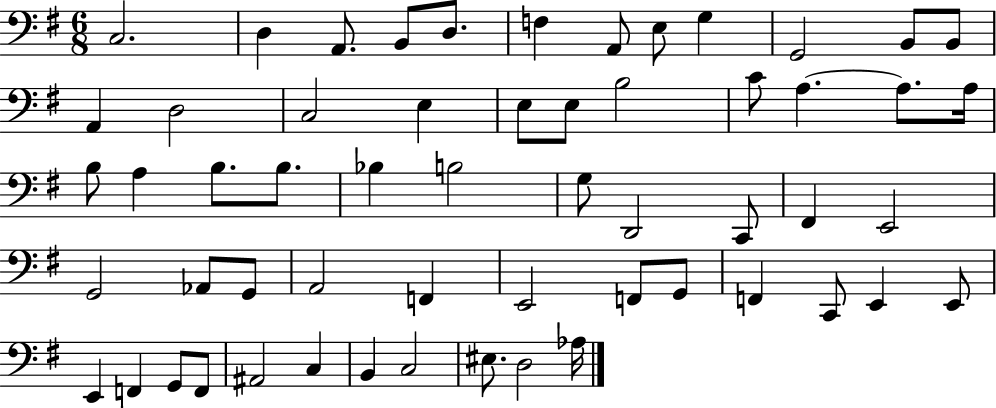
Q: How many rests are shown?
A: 0